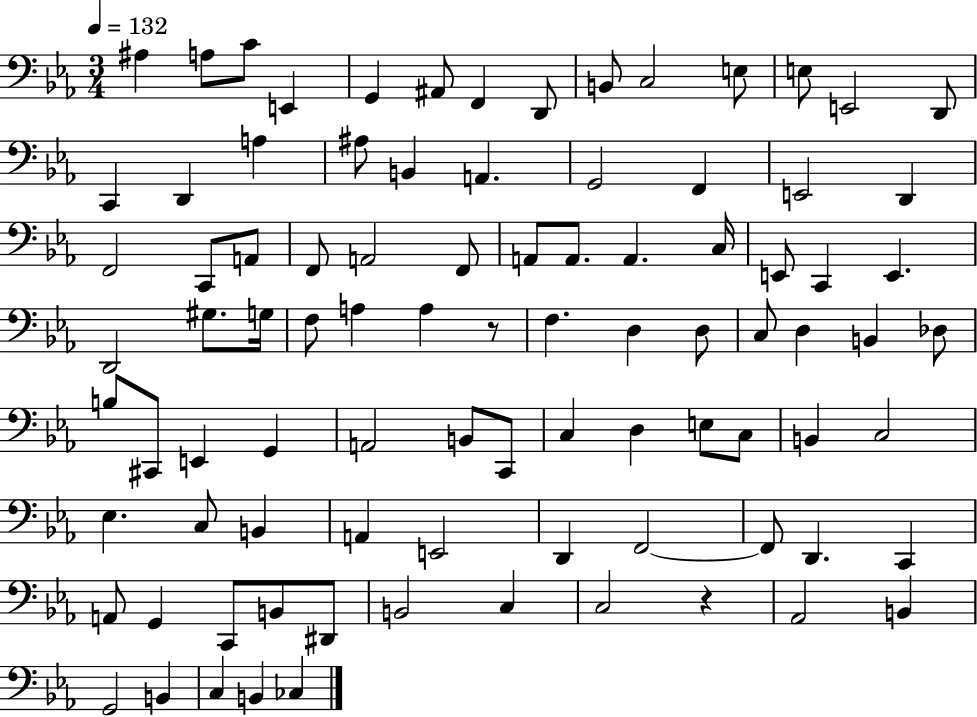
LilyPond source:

{
  \clef bass
  \numericTimeSignature
  \time 3/4
  \key ees \major
  \tempo 4 = 132
  ais4 a8 c'8 e,4 | g,4 ais,8 f,4 d,8 | b,8 c2 e8 | e8 e,2 d,8 | \break c,4 d,4 a4 | ais8 b,4 a,4. | g,2 f,4 | e,2 d,4 | \break f,2 c,8 a,8 | f,8 a,2 f,8 | a,8 a,8. a,4. c16 | e,8 c,4 e,4. | \break d,2 gis8. g16 | f8 a4 a4 r8 | f4. d4 d8 | c8 d4 b,4 des8 | \break b8 cis,8 e,4 g,4 | a,2 b,8 c,8 | c4 d4 e8 c8 | b,4 c2 | \break ees4. c8 b,4 | a,4 e,2 | d,4 f,2~ | f,8 d,4. c,4 | \break a,8 g,4 c,8 b,8 dis,8 | b,2 c4 | c2 r4 | aes,2 b,4 | \break g,2 b,4 | c4 b,4 ces4 | \bar "|."
}